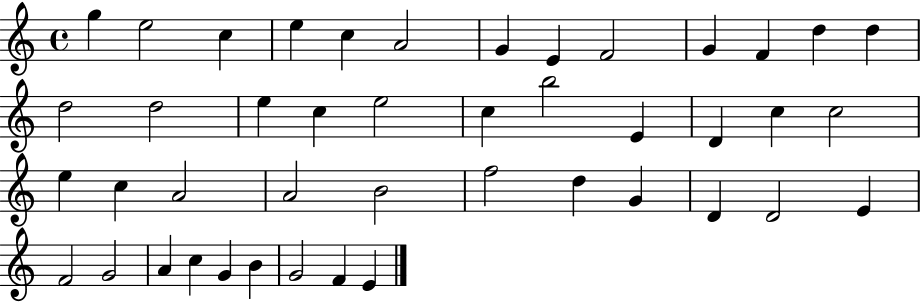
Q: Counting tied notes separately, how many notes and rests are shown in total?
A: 44